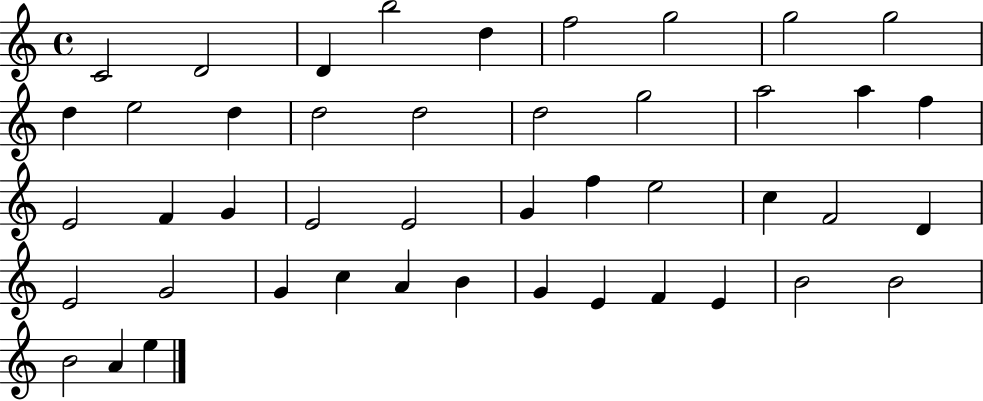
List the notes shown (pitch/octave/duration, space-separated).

C4/h D4/h D4/q B5/h D5/q F5/h G5/h G5/h G5/h D5/q E5/h D5/q D5/h D5/h D5/h G5/h A5/h A5/q F5/q E4/h F4/q G4/q E4/h E4/h G4/q F5/q E5/h C5/q F4/h D4/q E4/h G4/h G4/q C5/q A4/q B4/q G4/q E4/q F4/q E4/q B4/h B4/h B4/h A4/q E5/q